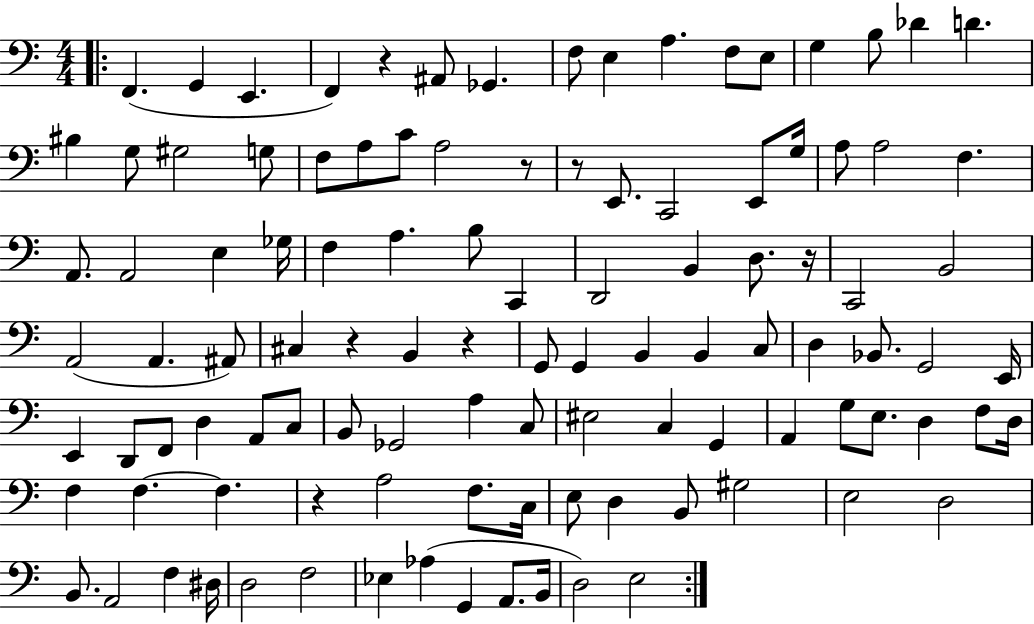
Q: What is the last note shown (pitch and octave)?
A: E3